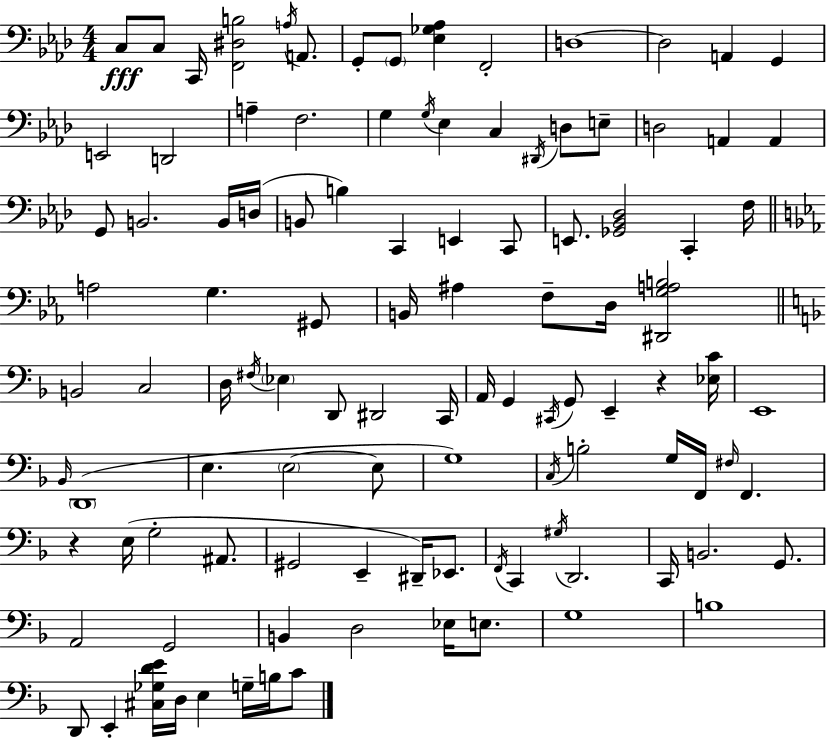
{
  \clef bass
  \numericTimeSignature
  \time 4/4
  \key aes \major
  c8\fff c8 c,16 <f, dis b>2 \acciaccatura { a16 } a,8. | g,8-. \parenthesize g,8 <ees ges aes>4 f,2-. | d1~ | d2 a,4 g,4 | \break e,2 d,2 | a4-- f2. | g4 \acciaccatura { g16 } ees4 c4 \acciaccatura { dis,16 } d8 e8-- | d2 a,4 a,4 | \break g,8 b,2. b,16 d16( | b,8 b4) c,4 e,4 c,8 | e,8. <ges, bes, des>2 c,4-. f16 | \bar "||" \break \key c \minor a2 g4. gis,8 | b,16 ais4 f8-- d16 <dis, g a b>2 | \bar "||" \break \key f \major b,2 c2 | d16 \acciaccatura { fis16 } \parenthesize ees4 d,8 dis,2 c,16 | a,16 g,4 \acciaccatura { cis,16 } g,8 e,4-- r4 <ees c'>16 | e,1 | \break \grace { bes,16 }( \parenthesize d,1 | e4. \parenthesize e2~ e8 | g1) | \acciaccatura { c16 } b2-. g16 f,16 \grace { fis16 } f,4. | \break r4 e16( g2-. ais,8. | gis,2 e,4-- dis,16--) ees,8. | \acciaccatura { f,16 } c,4 \acciaccatura { gis16 } d,2. | c,16 b,2. g,8. | \break a,2 g,2 | b,4 d2 ees16 e8. | g1 | b1 | \break d,8 e,4-. <cis ges d' e'>16 d16 e4 g16-- b16 c'8 | \bar "|."
}